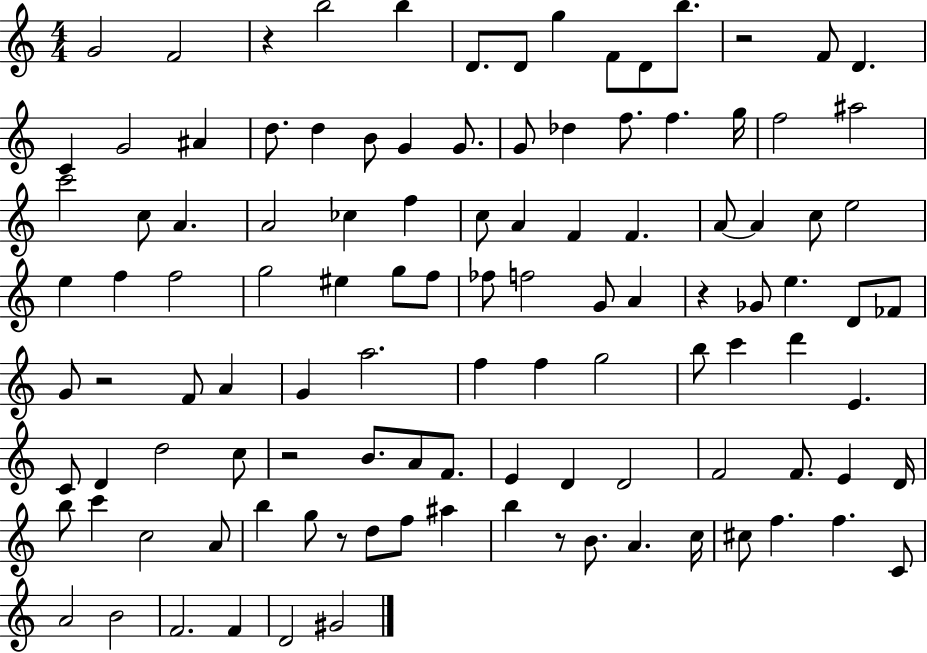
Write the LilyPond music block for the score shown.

{
  \clef treble
  \numericTimeSignature
  \time 4/4
  \key c \major
  g'2 f'2 | r4 b''2 b''4 | d'8. d'8 g''4 f'8 d'8 b''8. | r2 f'8 d'4. | \break c'4 g'2 ais'4 | d''8. d''4 b'8 g'4 g'8. | g'8 des''4 f''8. f''4. g''16 | f''2 ais''2 | \break c'''2 c''8 a'4. | a'2 ces''4 f''4 | c''8 a'4 f'4 f'4. | a'8~ a'4 c''8 e''2 | \break e''4 f''4 f''2 | g''2 eis''4 g''8 f''8 | fes''8 f''2 g'8 a'4 | r4 ges'8 e''4. d'8 fes'8 | \break g'8 r2 f'8 a'4 | g'4 a''2. | f''4 f''4 g''2 | b''8 c'''4 d'''4 e'4. | \break c'8 d'4 d''2 c''8 | r2 b'8. a'8 f'8. | e'4 d'4 d'2 | f'2 f'8. e'4 d'16 | \break b''8 c'''4 c''2 a'8 | b''4 g''8 r8 d''8 f''8 ais''4 | b''4 r8 b'8. a'4. c''16 | cis''8 f''4. f''4. c'8 | \break a'2 b'2 | f'2. f'4 | d'2 gis'2 | \bar "|."
}